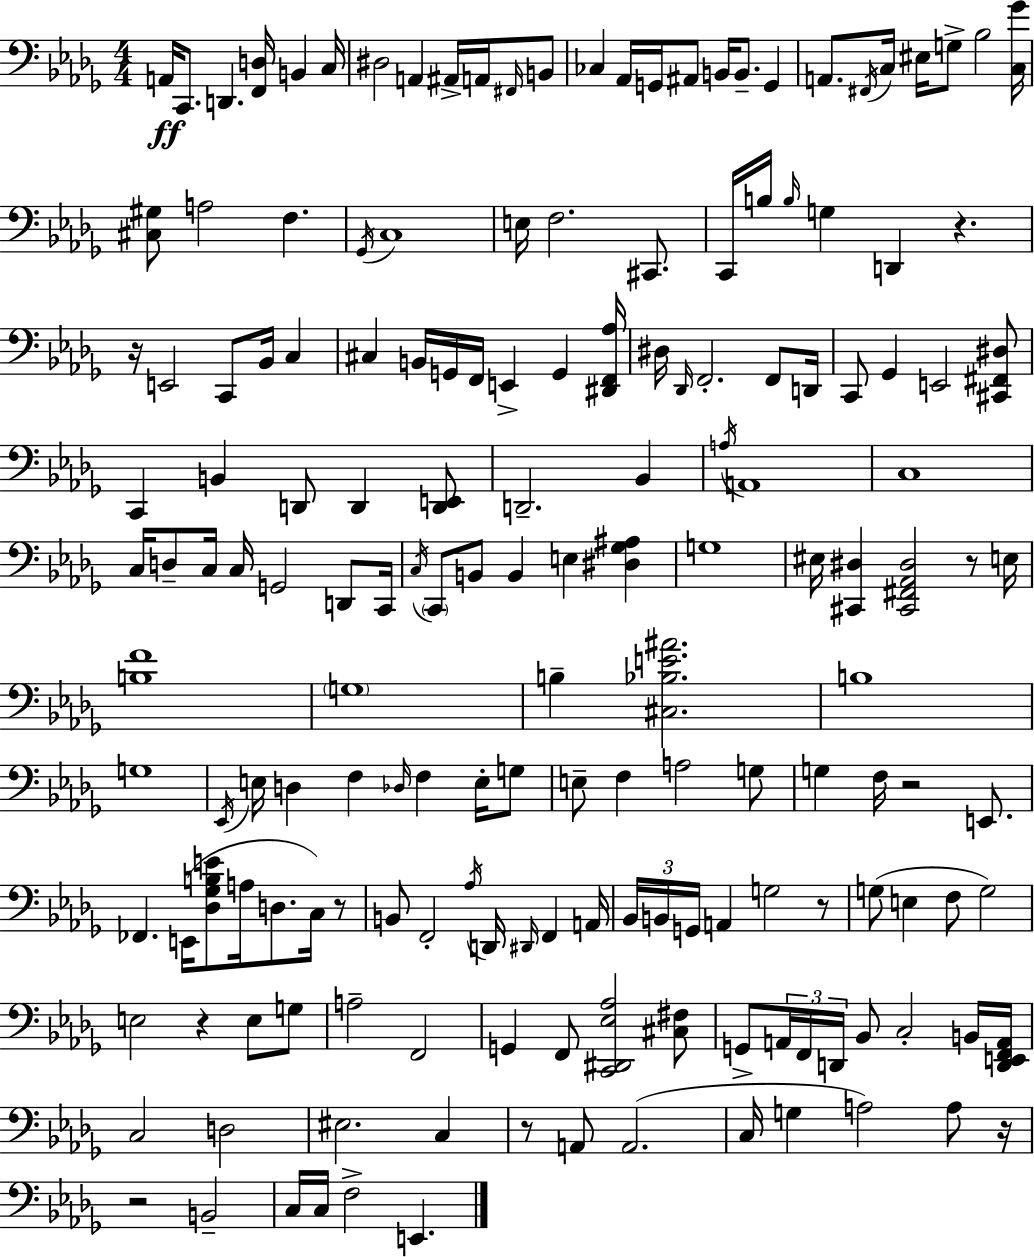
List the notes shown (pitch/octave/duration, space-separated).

A2/s C2/e. D2/q. [F2,D3]/s B2/q C3/s D#3/h A2/q A#2/s A2/s {F#2/s} B2/e Cb3/q Ab2/s G2/s A#2/e B2/s B2/e. G2/q A2/e. {F#2/s} C3/s E#3/s G3/e Bb3/h [C3,Gb4]/s [C#3,G#3]/e A3/h F3/q. {Gb2/s} C3/w E3/s F3/h. C#2/e. C2/s B3/s {B3/s} G3/q D2/q R/q. R/s E2/h C2/e Bb2/s C3/q C#3/q B2/s G2/s F2/s E2/q G2/q [D#2,F2,Ab3]/s D#3/s {Db2/s} F2/h. F2/e D2/s C2/e Gb2/q E2/h [C#2,F#2,D#3]/e C2/q B2/q D2/e D2/q [D2,E2]/e D2/h. Bb2/q {A3/s} A2/w C3/w C3/s D3/e C3/s C3/s G2/h D2/e C2/s {C3/s} C2/e B2/e B2/q E3/q [D#3,Gb3,A#3]/q G3/w E#3/s [C#2,D#3]/q [C#2,F#2,Ab2,D#3]/h R/e E3/s [B3,F4]/w G3/w B3/q [C#3,Bb3,E4,A#4]/h. B3/w G3/w {Eb2/s} E3/s D3/q F3/q {Db3/s} F3/q E3/s G3/e E3/e F3/q A3/h G3/e G3/q F3/s R/h E2/e. Fb2/q. E2/s [Db3,Gb3,B3,E4]/e A3/s D3/e. C3/s R/e B2/e F2/h {Ab3/s} D2/s {D#2/s} F2/q A2/s 3(Bb2/s B2/s G2/s) A2/q G3/h R/e G3/e E3/q F3/e G3/h E3/h R/q E3/e G3/e A3/h F2/h G2/q F2/e [C2,D#2,Eb3,Ab3]/h [C#3,F#3]/e G2/e 3(A2/s F2/s D2/s) Bb2/e C3/h B2/s [D2,E2,F2,A2]/s C3/h D3/h E#3/h. C3/q R/e A2/e A2/h. C3/s G3/q A3/h A3/e R/s R/h B2/h C3/s C3/s F3/h E2/q.